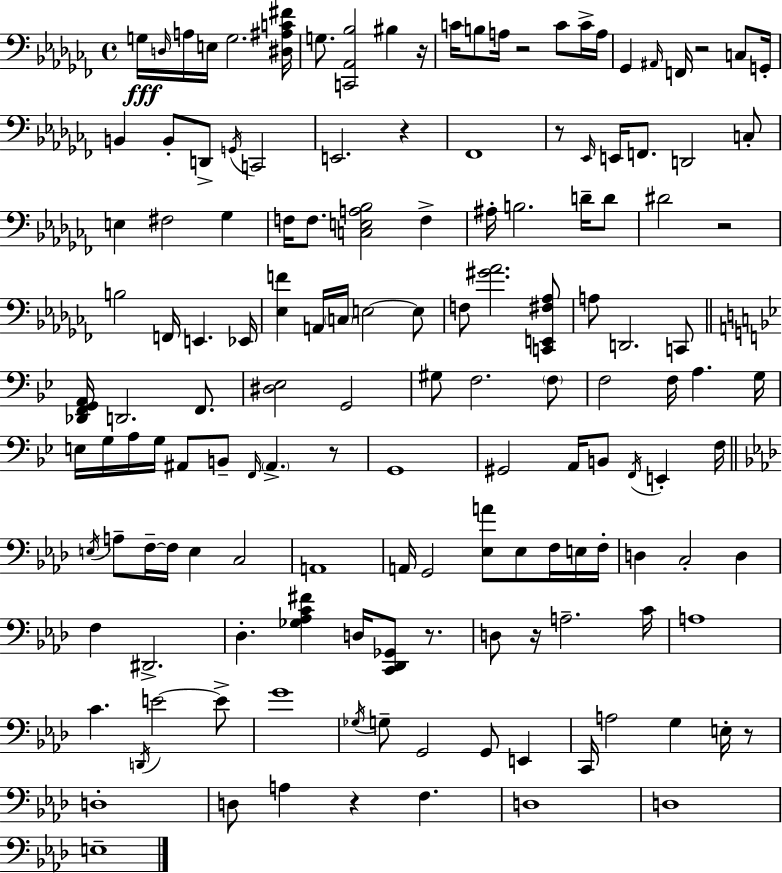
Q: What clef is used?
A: bass